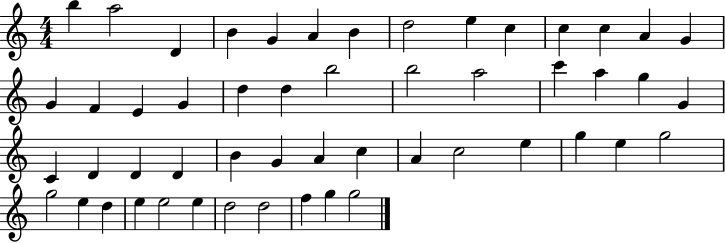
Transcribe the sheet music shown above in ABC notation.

X:1
T:
M:4/4
L:1/8
K:C
b2 a4 D2 | B2 G2 A2 B2 | d4 e2 c2 | c2 c2 A2 G2 |
G2 F2 E2 G2 | d2 d2 b4 | b4 a4 | c'2 a2 g2 G2 |
C2 D2 D2 D2 | B2 G2 A2 c2 | A2 c4 e2 | g2 e2 g4 |
g4 e2 d2 | e2 e4 e2 | d4 d4 | f2 g2 g4 |]